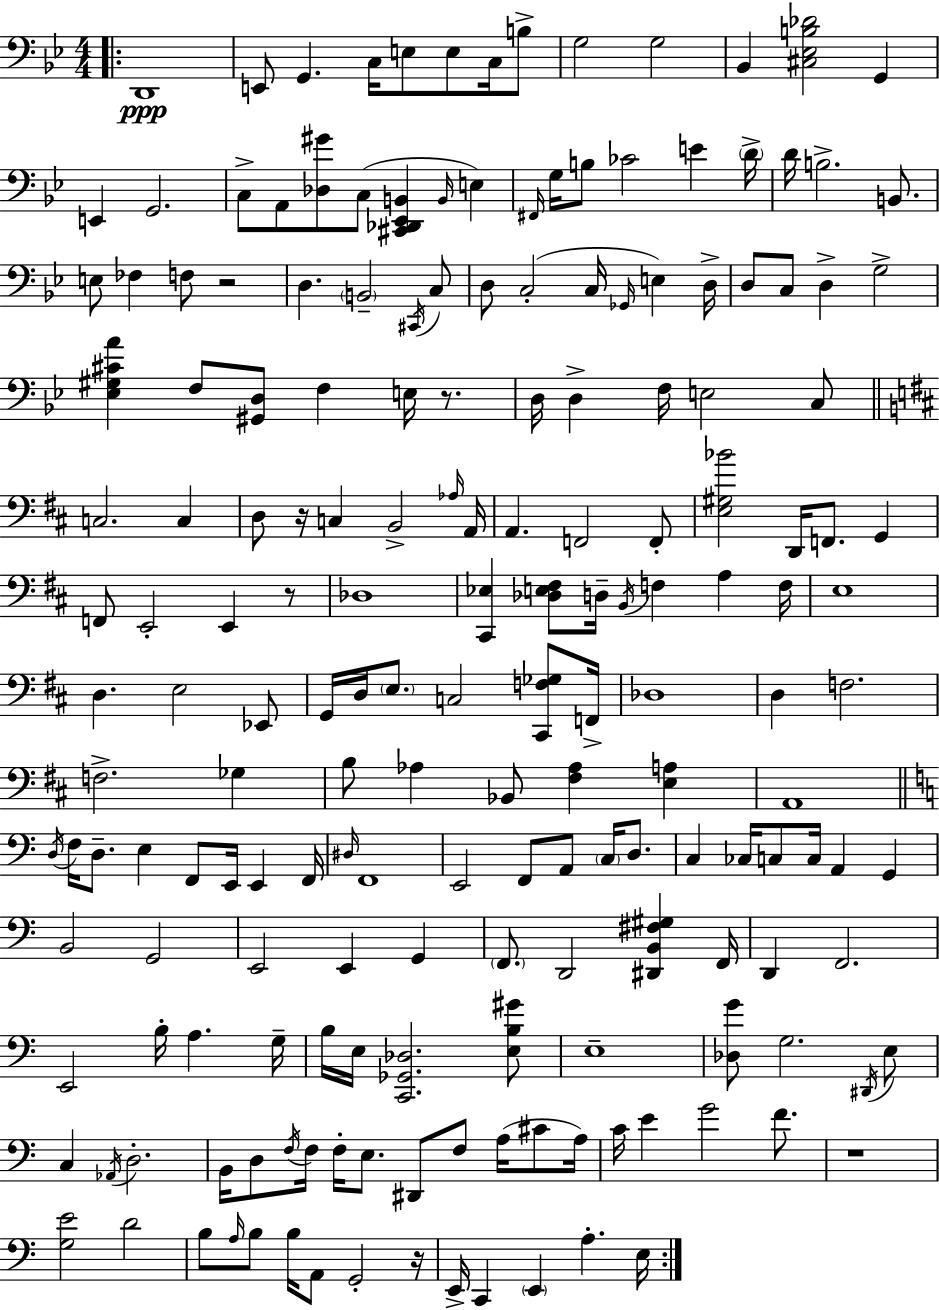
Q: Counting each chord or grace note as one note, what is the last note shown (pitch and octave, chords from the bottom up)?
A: E3